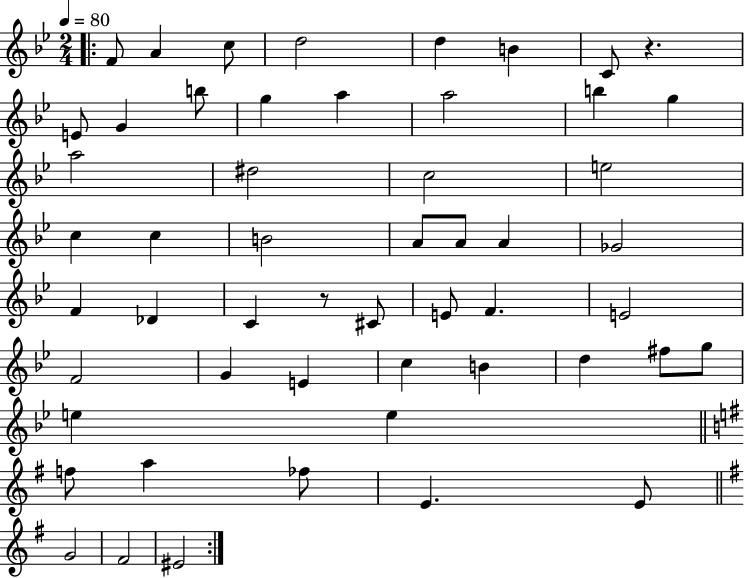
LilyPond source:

{
  \clef treble
  \numericTimeSignature
  \time 2/4
  \key bes \major
  \tempo 4 = 80
  \repeat volta 2 { \bar ".|:" f'8 a'4 c''8 | d''2 | d''4 b'4 | c'8 r4. | \break e'8 g'4 b''8 | g''4 a''4 | a''2 | b''4 g''4 | \break a''2 | dis''2 | c''2 | e''2 | \break c''4 c''4 | b'2 | a'8 a'8 a'4 | ges'2 | \break f'4 des'4 | c'4 r8 cis'8 | e'8 f'4. | e'2 | \break f'2 | g'4 e'4 | c''4 b'4 | d''4 fis''8 g''8 | \break e''4 e''4 | \bar "||" \break \key e \minor f''8 a''4 fes''8 | e'4. e'8 | \bar "||" \break \key g \major g'2 | fis'2 | eis'2 | }
}